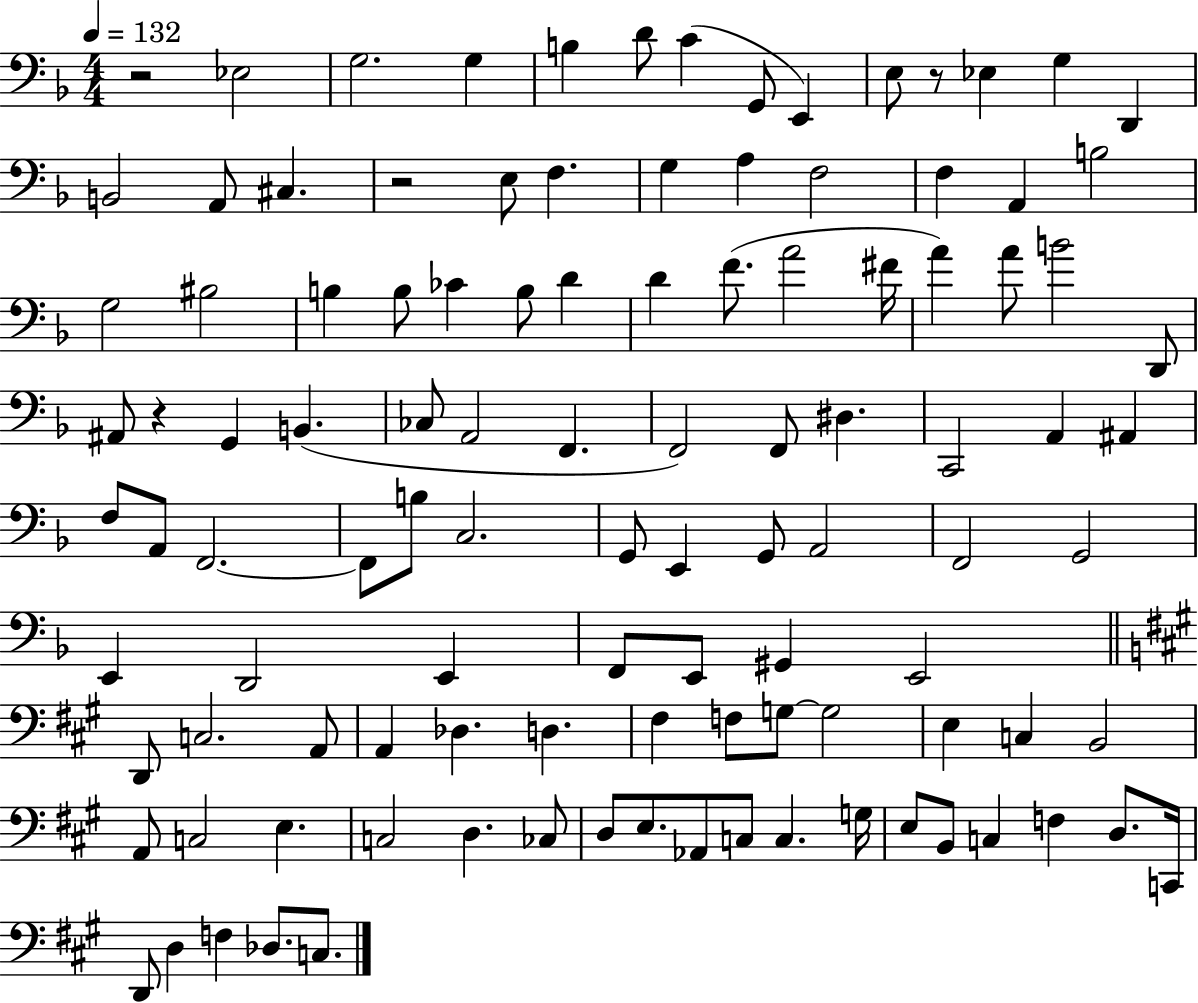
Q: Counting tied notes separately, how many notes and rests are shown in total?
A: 109